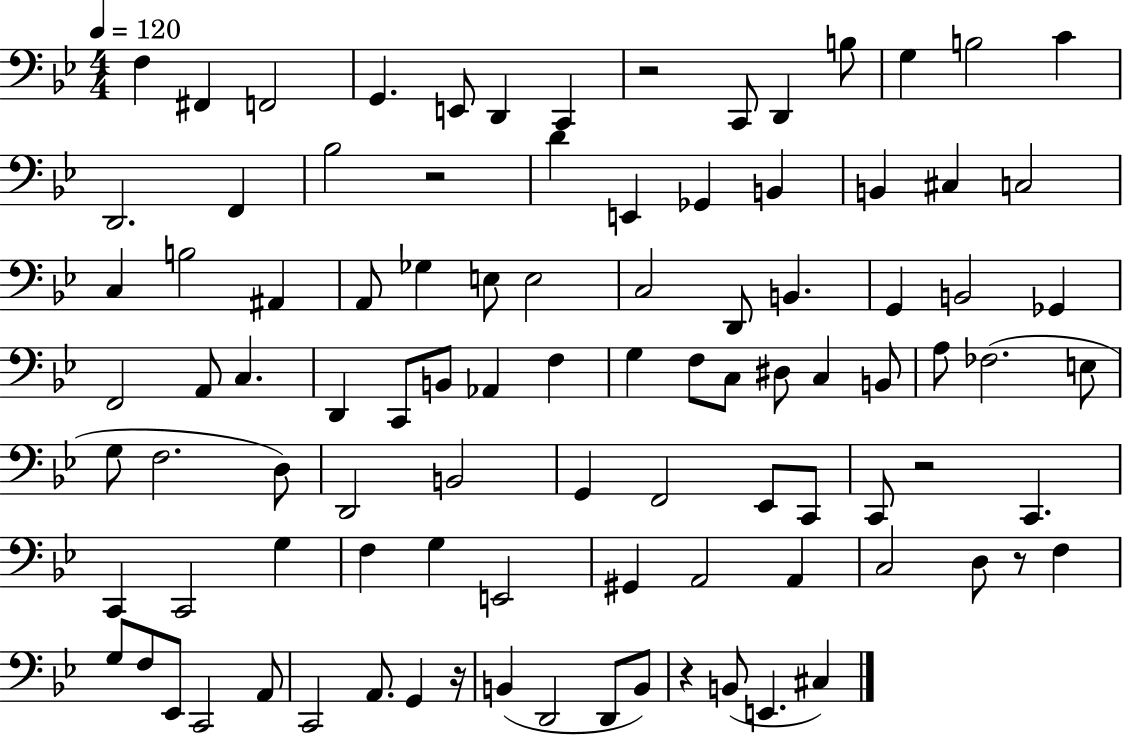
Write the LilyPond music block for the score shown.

{
  \clef bass
  \numericTimeSignature
  \time 4/4
  \key bes \major
  \tempo 4 = 120
  f4 fis,4 f,2 | g,4. e,8 d,4 c,4 | r2 c,8 d,4 b8 | g4 b2 c'4 | \break d,2. f,4 | bes2 r2 | d'4 e,4 ges,4 b,4 | b,4 cis4 c2 | \break c4 b2 ais,4 | a,8 ges4 e8 e2 | c2 d,8 b,4. | g,4 b,2 ges,4 | \break f,2 a,8 c4. | d,4 c,8 b,8 aes,4 f4 | g4 f8 c8 dis8 c4 b,8 | a8 fes2.( e8 | \break g8 f2. d8) | d,2 b,2 | g,4 f,2 ees,8 c,8 | c,8 r2 c,4. | \break c,4 c,2 g4 | f4 g4 e,2 | gis,4 a,2 a,4 | c2 d8 r8 f4 | \break g8 f8 ees,8 c,2 a,8 | c,2 a,8. g,4 r16 | b,4( d,2 d,8 b,8) | r4 b,8( e,4. cis4) | \break \bar "|."
}